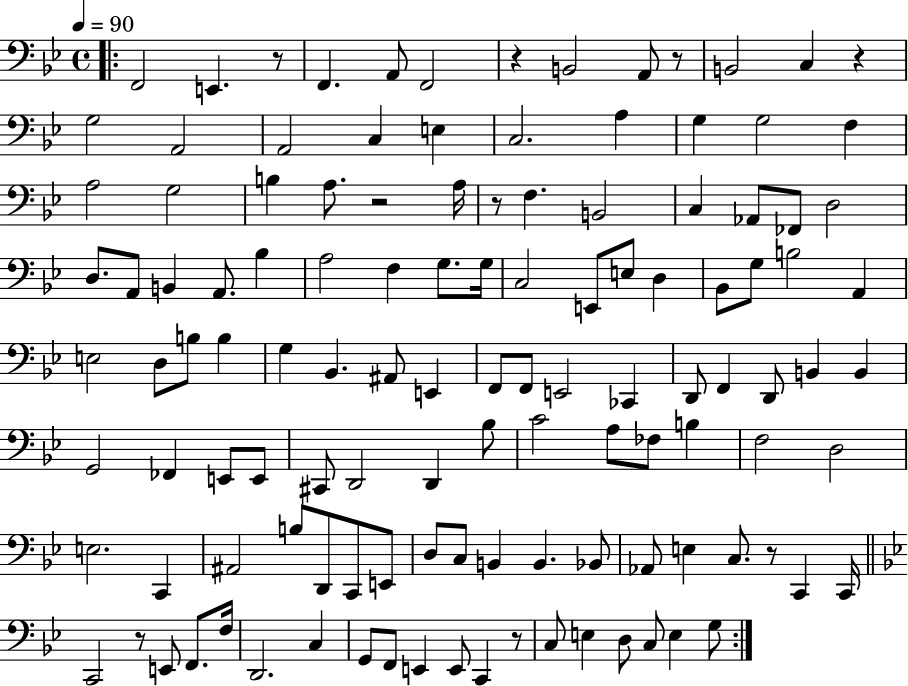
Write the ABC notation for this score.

X:1
T:
M:C
L:1/8
Q:1/4=90
K:Bb clef=bass
|: F,,4 =E,,3 z | F,,3 A,, F,,4 | z2 =B,,4 A,, z | =B,,4 C,2 z2 |
G,4 A,,4 | A,,4 C,2 =E,2 | C,6 A,2 | G,2 G,4 F,2 |
A,4 G,4 | =B,2 A,3/2 z4 A,/2 | z F,3 =B,,4 | C,2 _A,, _F,, D,4 |
D,3/2 A,, =B,,2 A,,3/2 _B,2 | A,4 F,2 G,3/2 G,/2 | C,4 =E,, =E, D,2 | B,, G, =B,4 A,,2 |
=E,4 D, =B, =B,2 | G,2 B,,3 ^A,, =E,,2 | F,, F,, =E,,4 _C,,2 | D,, F,,2 D,, =B,,2 =B,,2 |
G,,4 _F,,2 =E,, =E,, | ^C,, D,,4 D,,2 B, | C4 A, _F, =B,2 | F,4 D,4 |
=E,6 C,,2 | ^A,,4 =B, D,, C,, =E,, | D, C, =B,,2 =B,,3 _B,, | _A,, =E,2 C,3/2 z C,,2 C,,/2 ||
K:Bb clef=bass
C,,4 z =E,, F,,3/2 F,/2 | D,,6 C,2 | G,, F,, =E,,2 =E,, C,,2 z | C, =E,2 D, C, =E,2 G, :|